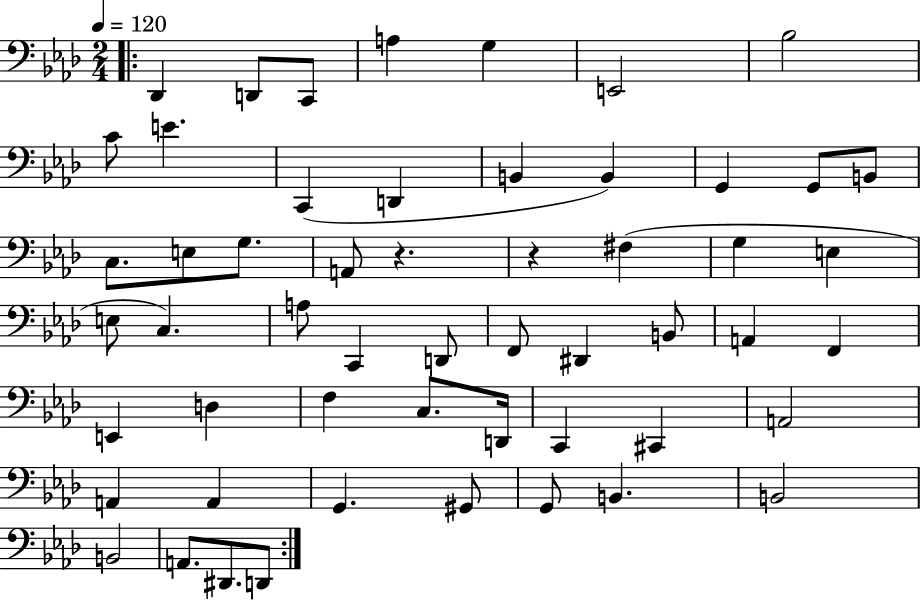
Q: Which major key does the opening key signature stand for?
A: Ab major